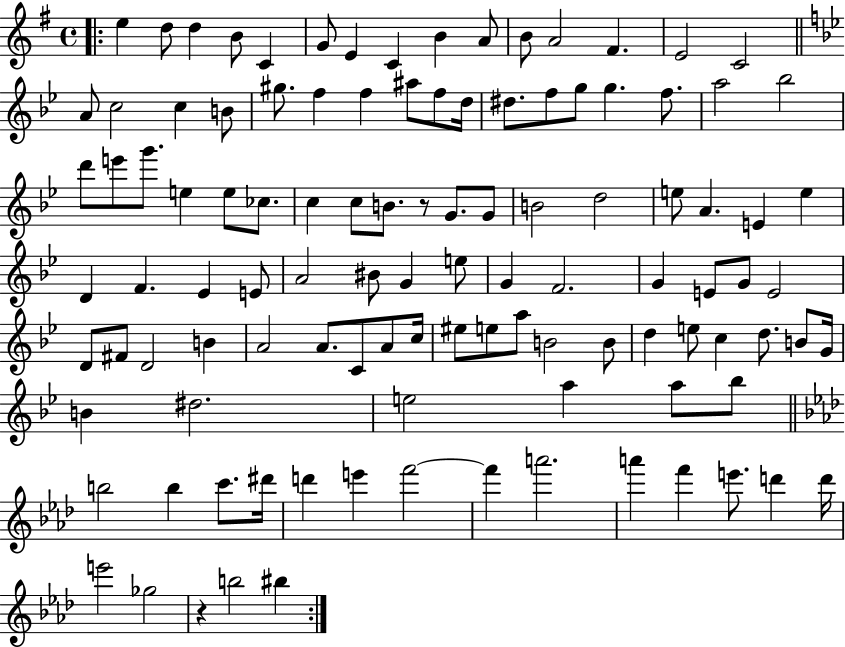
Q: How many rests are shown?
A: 2